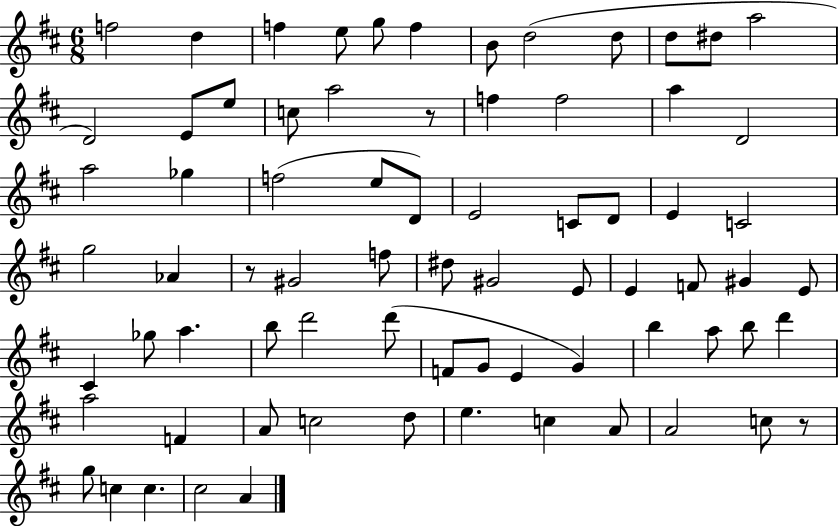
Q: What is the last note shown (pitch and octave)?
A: A4